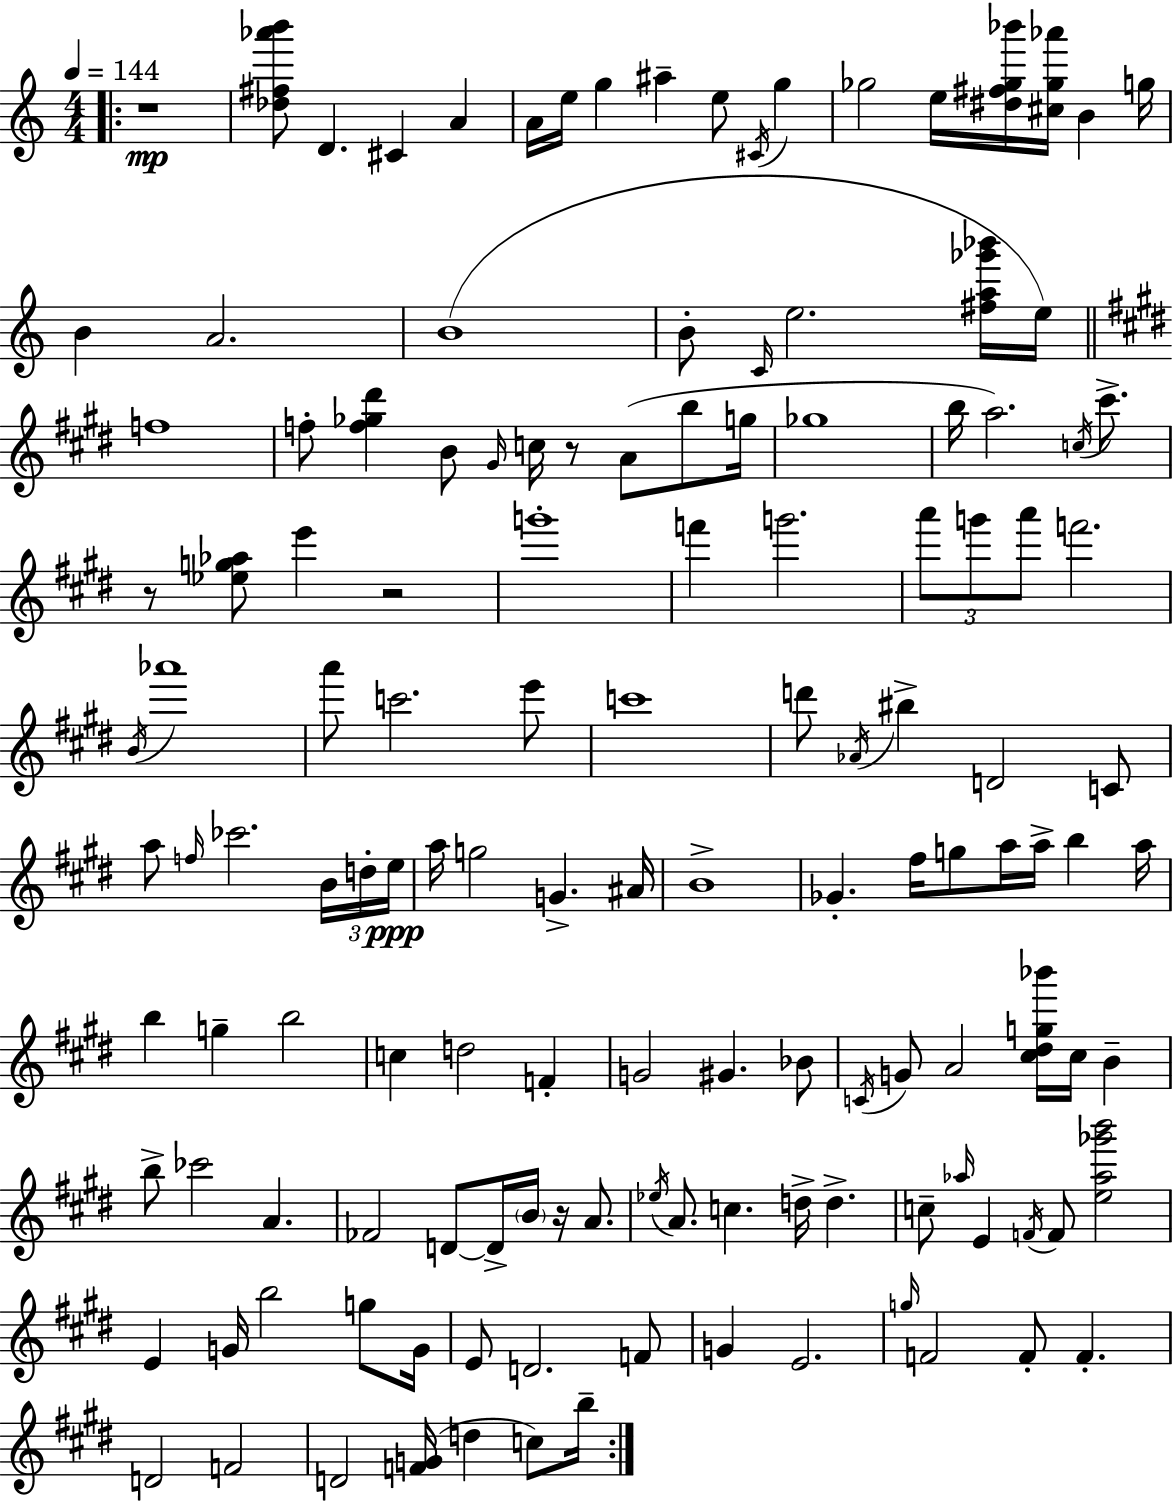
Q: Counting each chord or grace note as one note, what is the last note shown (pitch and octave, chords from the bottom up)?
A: B5